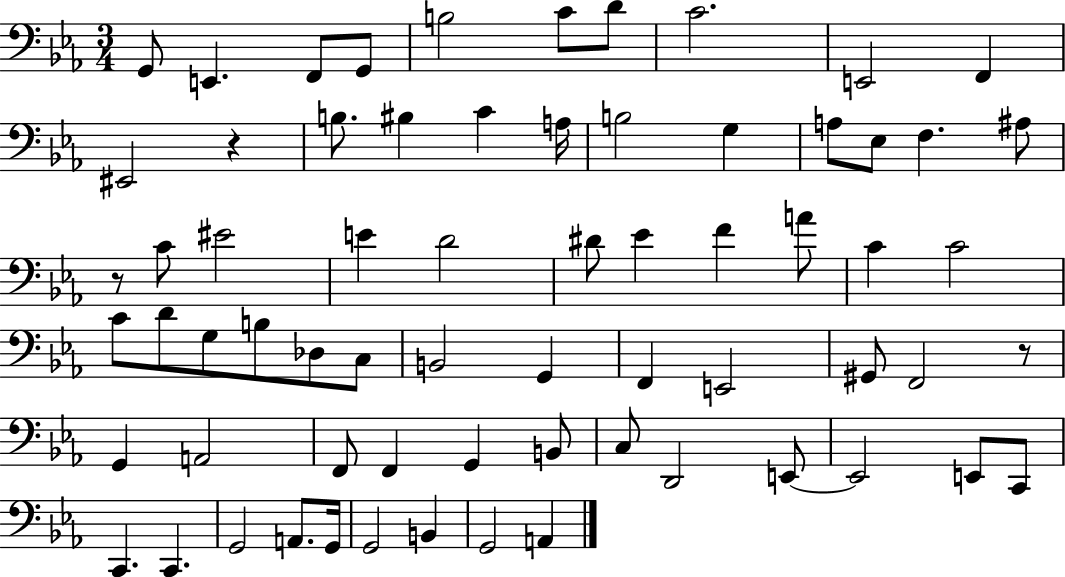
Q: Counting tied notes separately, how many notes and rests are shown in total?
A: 67